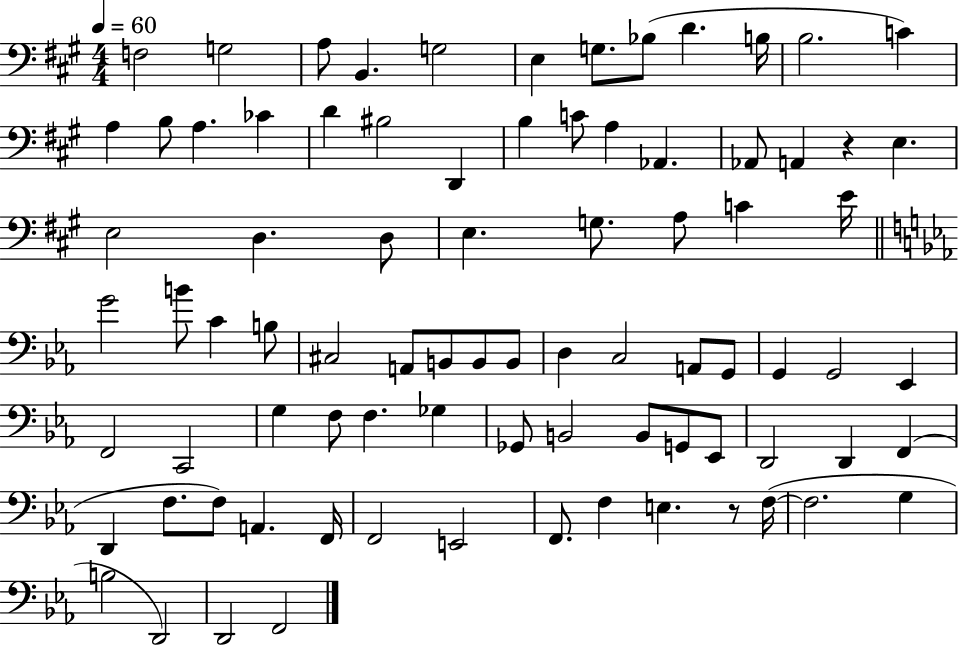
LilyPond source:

{
  \clef bass
  \numericTimeSignature
  \time 4/4
  \key a \major
  \tempo 4 = 60
  f2 g2 | a8 b,4. g2 | e4 g8. bes8( d'4. b16 | b2. c'4) | \break a4 b8 a4. ces'4 | d'4 bis2 d,4 | b4 c'8 a4 aes,4. | aes,8 a,4 r4 e4. | \break e2 d4. d8 | e4. g8. a8 c'4 e'16 | \bar "||" \break \key c \minor g'2 b'8 c'4 b8 | cis2 a,8 b,8 b,8 b,8 | d4 c2 a,8 g,8 | g,4 g,2 ees,4 | \break f,2 c,2 | g4 f8 f4. ges4 | ges,8 b,2 b,8 g,8 ees,8 | d,2 d,4 f,4( | \break d,4 f8. f8) a,4. f,16 | f,2 e,2 | f,8. f4 e4. r8 f16~( | f2. g4 | \break b2 d,2) | d,2 f,2 | \bar "|."
}